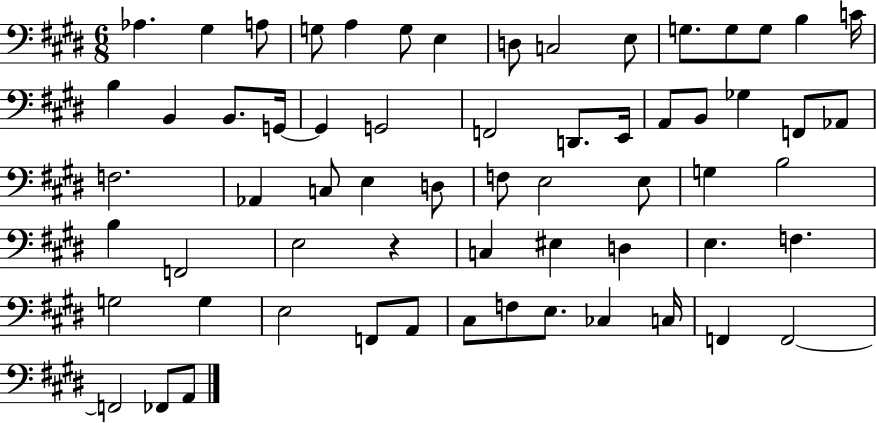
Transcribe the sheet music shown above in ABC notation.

X:1
T:
M:6/8
L:1/8
K:E clef=bass
_A,3 G,2 =A, | =G, A,2 =G, E,2 | =D, =C,4 E, | =G,3/2 =G, =G, B,2 =C/2 |
B,2 B,,2 B,,3/2 =G,,/2- | =G,,2 =G,,4 | =F,,4 =D,,3/2 E,,/2 | A,, B,, _G,2 =F,, _A,, |
=F,6 | _A,,2 =C, E,2 =D, | =F, E,4 E, | =G,2 B,4 |
B,2 =F,,4 | E,4 z2 | =C,2 ^E,2 =D,2 | E,3 =F,3 |
=G,4 =G,2 | E,4 =F,, A,, | C, =F, E,3/2 _C,2 =C,/2 | =F,,2 =F,,4- |
=F,,4 _F,, A,, |]